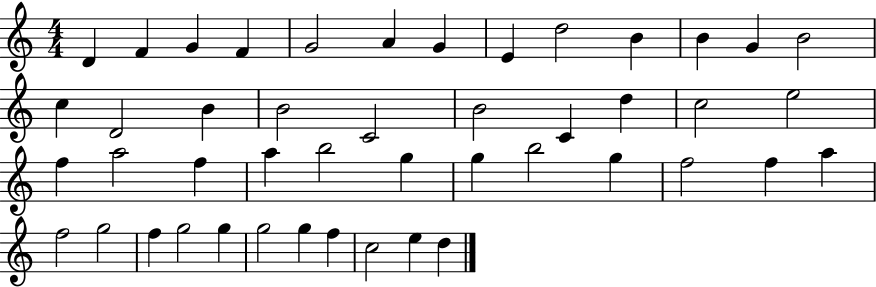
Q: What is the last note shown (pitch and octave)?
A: D5